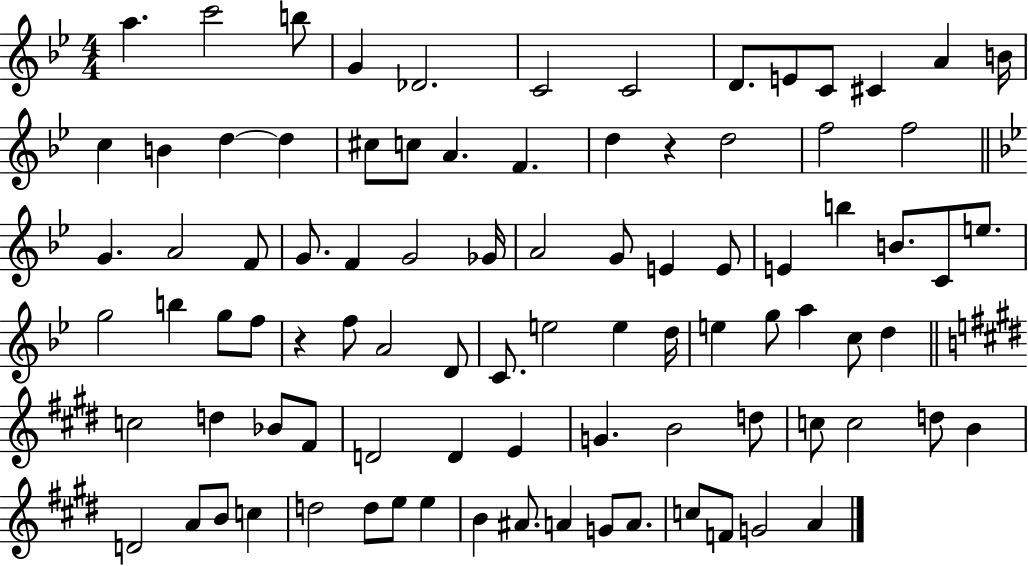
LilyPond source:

{
  \clef treble
  \numericTimeSignature
  \time 4/4
  \key bes \major
  a''4. c'''2 b''8 | g'4 des'2. | c'2 c'2 | d'8. e'8 c'8 cis'4 a'4 b'16 | \break c''4 b'4 d''4~ d''4 | cis''8 c''8 a'4. f'4. | d''4 r4 d''2 | f''2 f''2 | \break \bar "||" \break \key bes \major g'4. a'2 f'8 | g'8. f'4 g'2 ges'16 | a'2 g'8 e'4 e'8 | e'4 b''4 b'8. c'8 e''8. | \break g''2 b''4 g''8 f''8 | r4 f''8 a'2 d'8 | c'8. e''2 e''4 d''16 | e''4 g''8 a''4 c''8 d''4 | \break \bar "||" \break \key e \major c''2 d''4 bes'8 fis'8 | d'2 d'4 e'4 | g'4. b'2 d''8 | c''8 c''2 d''8 b'4 | \break d'2 a'8 b'8 c''4 | d''2 d''8 e''8 e''4 | b'4 ais'8. a'4 g'8 a'8. | c''8 f'8 g'2 a'4 | \break \bar "|."
}